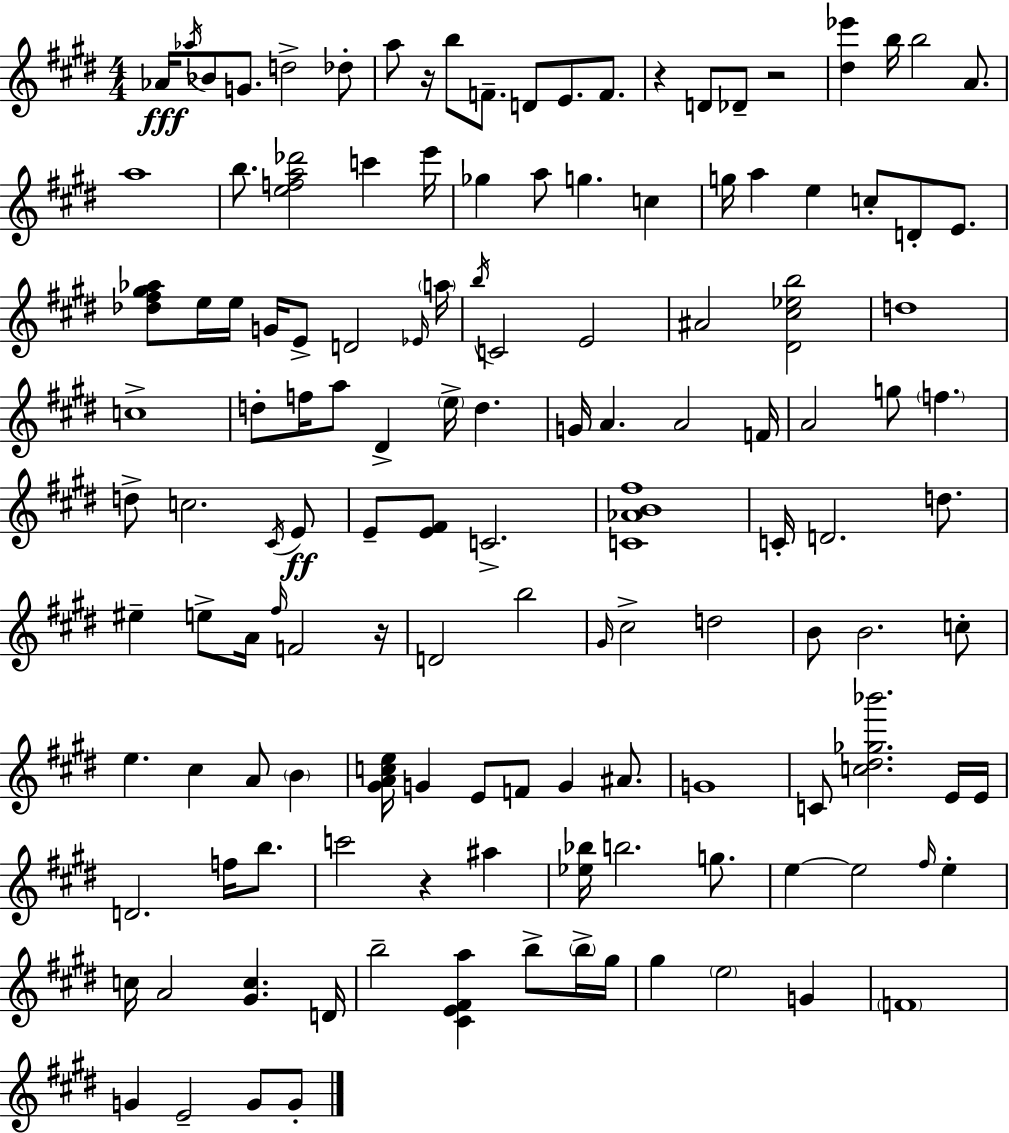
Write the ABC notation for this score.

X:1
T:
M:4/4
L:1/8
K:E
!fff!_A/2 {/_a/2} _B =G3/2 !accent!=d4 ._d | a z/2 b !tenuto!=F3/2 =D E3/2 =F3/2 | z2 =D !tenuto!_D z4 | [d_e']2 b/2 b4 A3/2 |
a8 | b3/2 [e=fa_d']4 =c'2 e'/2 | _g2 a =g3 =c2 | =g/2 a2 e2 .=c .=D E3/2 |
[_dfg_a] e/2 e/2 =G/2 !accent!E =D4 {_E/2} =a/2 | {/b/2} =C4 E4 | ^A4 [Dc_eb]4 | =d8 |
!accent!=c8 | .=d =f/2 a !accent!^D2 !accent!e/2 =d3 | =G/2 A3 A4 =F/2 | A4 =g =f3 |
!accent!=d =c6 {/^C/2} !ff!E | !tenuto!E [EF] !accent!=C6 | [=C_ABf]8 | .=C/2 =D6 =d3/2 |
!tenuto!^e2 !accent!=e A/2 {f/2} =F4 z/2 | =D4 b4 | {G/2} !accent!c4 =d4 | B B6 .=c |
e3 c2 A B2 | [GA=ce]/2 =G2 E =F =G2 ^A3/2 | =G8 | =C [=cd_g_b']6 E/2 E/2 |
=D6 =f/2 b3/2 | =c'4 z2 ^a2 | [_e_b]/2 =b6 =g3/2 | e2- e4 {f/2} .e2 |
=c/2 A4 [G=c]3 =D/2 | !tenuto!b4 [CEFa]2 !accent!b !accent!b/2 g/2 | g2 e4 =G2 | =F8 |
=G2 !tenuto!E4 =G .=G |]